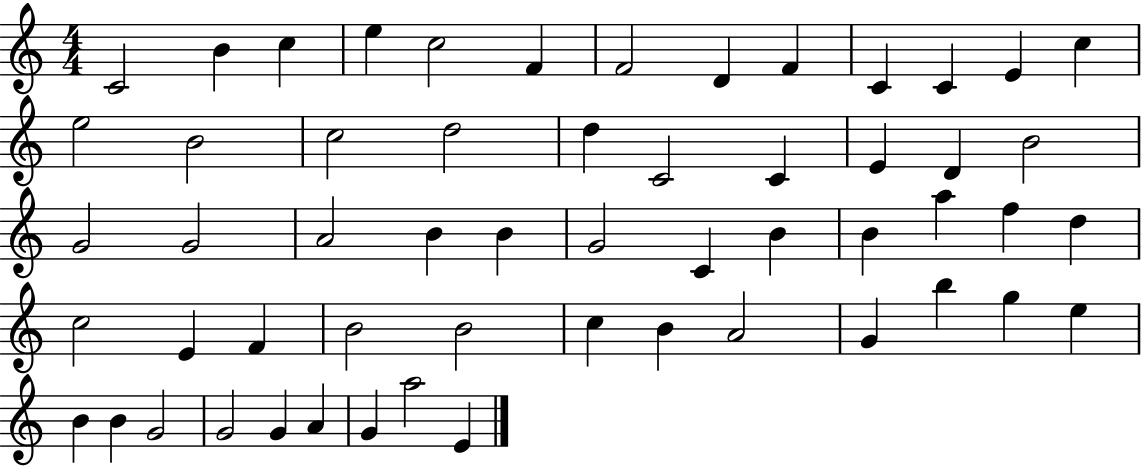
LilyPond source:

{
  \clef treble
  \numericTimeSignature
  \time 4/4
  \key c \major
  c'2 b'4 c''4 | e''4 c''2 f'4 | f'2 d'4 f'4 | c'4 c'4 e'4 c''4 | \break e''2 b'2 | c''2 d''2 | d''4 c'2 c'4 | e'4 d'4 b'2 | \break g'2 g'2 | a'2 b'4 b'4 | g'2 c'4 b'4 | b'4 a''4 f''4 d''4 | \break c''2 e'4 f'4 | b'2 b'2 | c''4 b'4 a'2 | g'4 b''4 g''4 e''4 | \break b'4 b'4 g'2 | g'2 g'4 a'4 | g'4 a''2 e'4 | \bar "|."
}